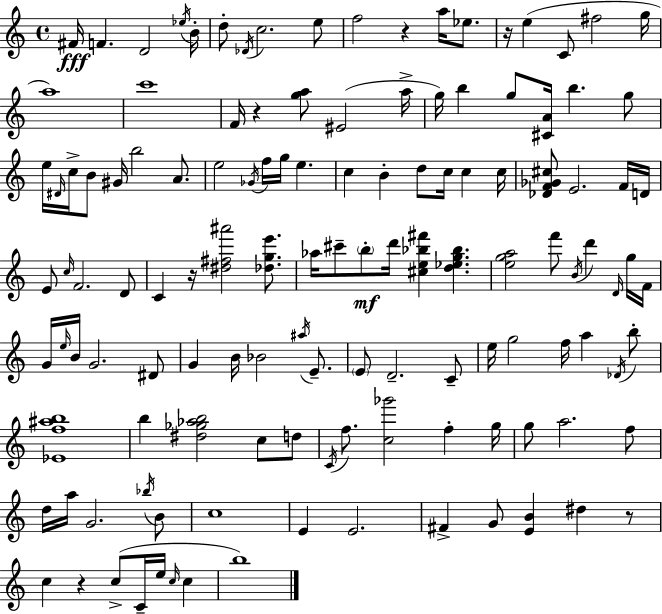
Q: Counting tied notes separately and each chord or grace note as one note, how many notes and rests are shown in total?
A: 127